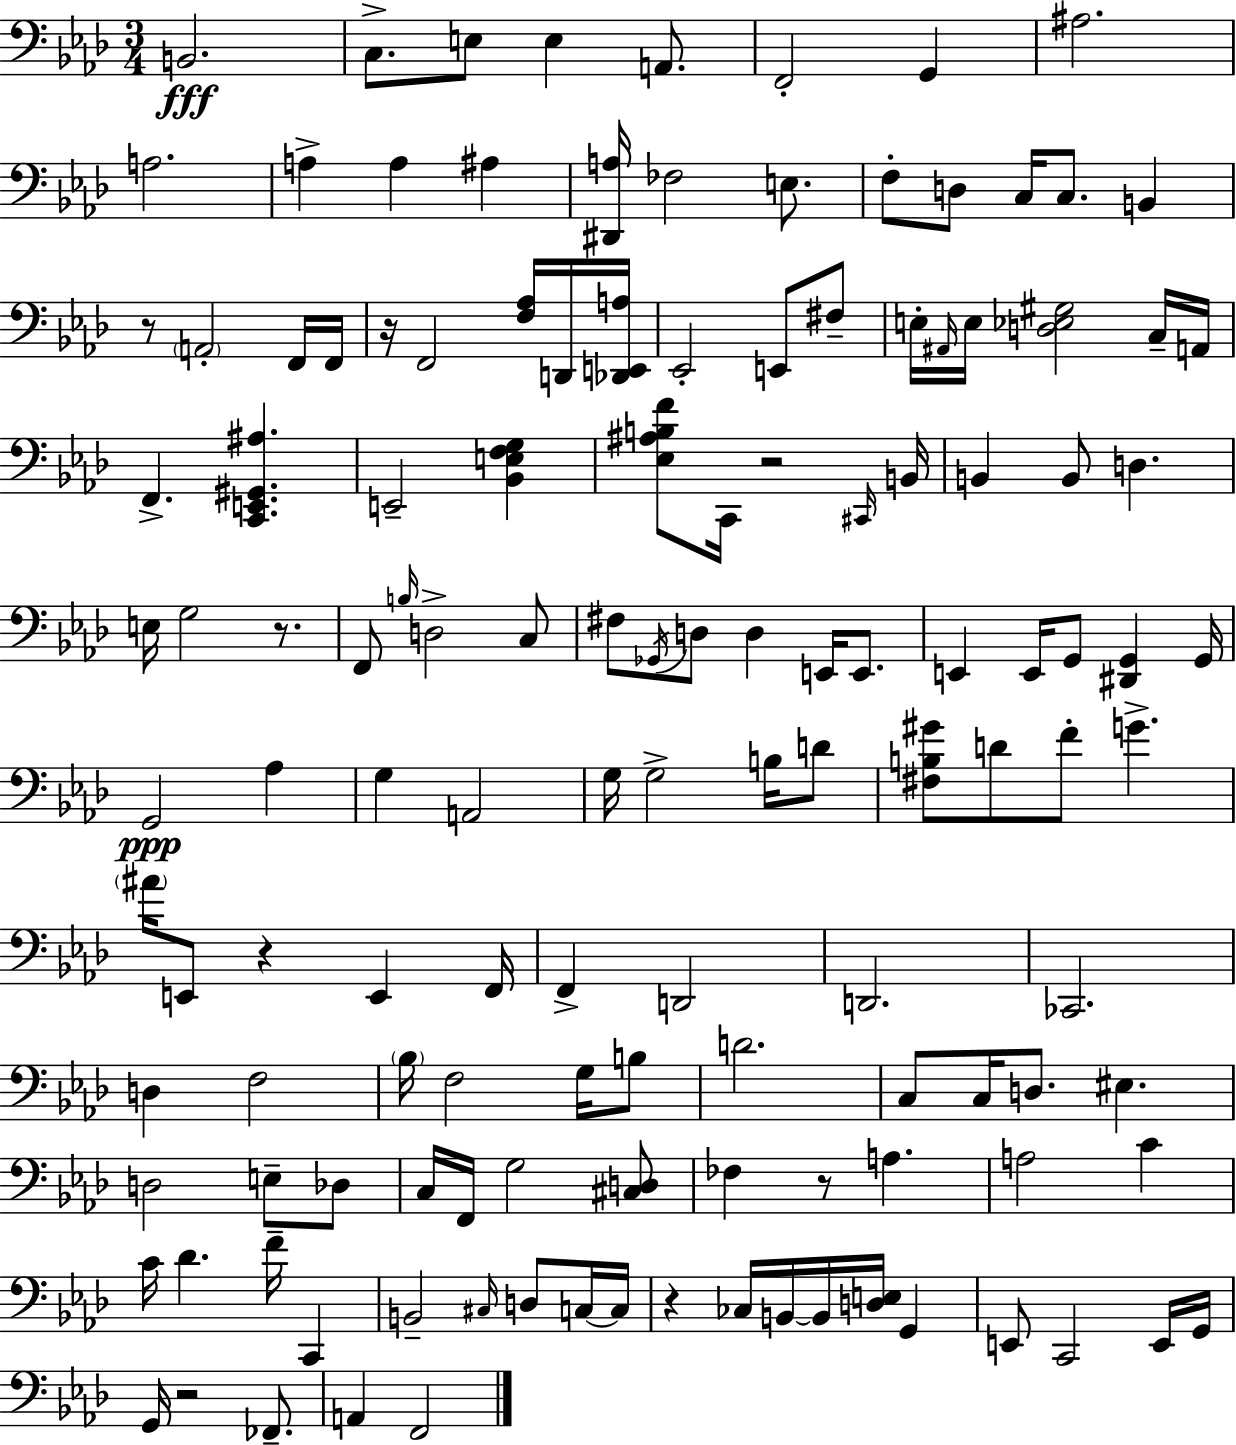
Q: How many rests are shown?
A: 8